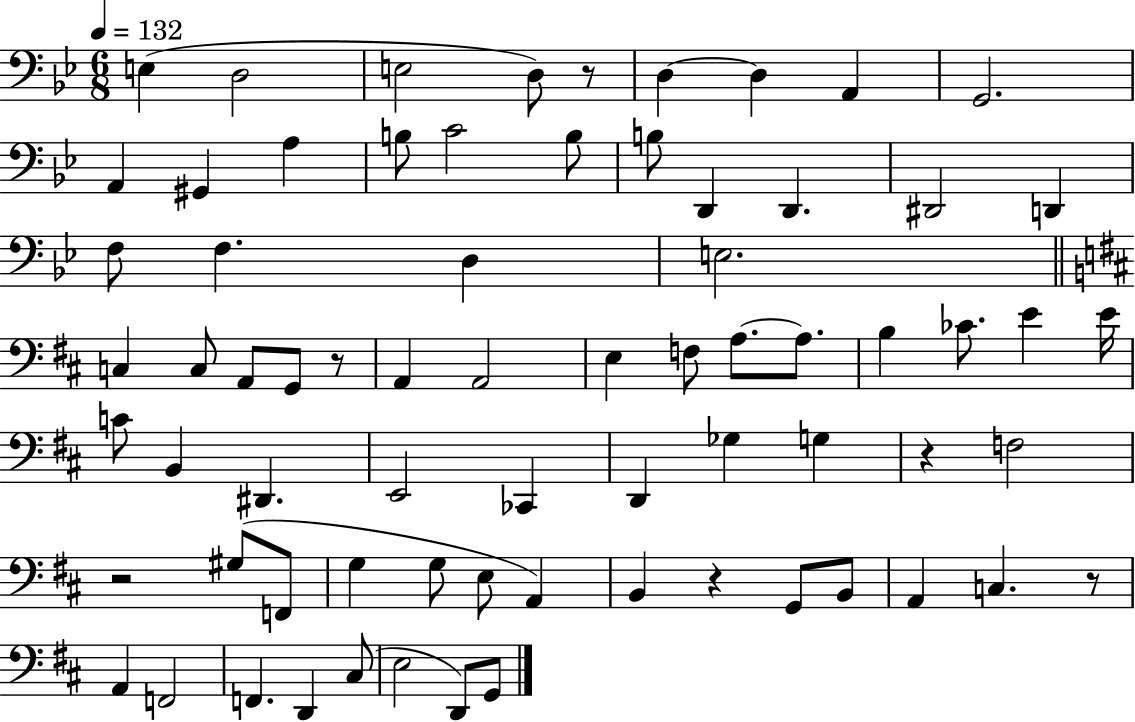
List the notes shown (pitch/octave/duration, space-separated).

E3/q D3/h E3/h D3/e R/e D3/q D3/q A2/q G2/h. A2/q G#2/q A3/q B3/e C4/h B3/e B3/e D2/q D2/q. D#2/h D2/q F3/e F3/q. D3/q E3/h. C3/q C3/e A2/e G2/e R/e A2/q A2/h E3/q F3/e A3/e. A3/e. B3/q Cb4/e. E4/q E4/s C4/e B2/q D#2/q. E2/h Cb2/q D2/q Gb3/q G3/q R/q F3/h R/h G#3/e F2/e G3/q G3/e E3/e A2/q B2/q R/q G2/e B2/e A2/q C3/q. R/e A2/q F2/h F2/q. D2/q C#3/e E3/h D2/e G2/e